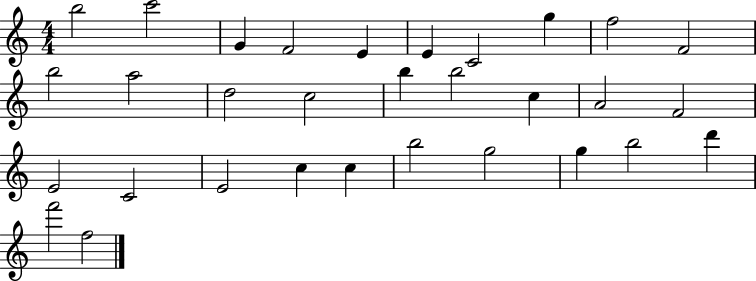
X:1
T:
M:4/4
L:1/8
K:C
b4 c'4 | G2 F4 E2 | E2 C4 g2 | f4 F4 |
b4 a4 | d4 c4 | b2 b4 c2 | A4 F4 |
E4 C4 | E4 c2 c2 | b4 g4 | g2 b4 d'2 |
f'4 f4 |]